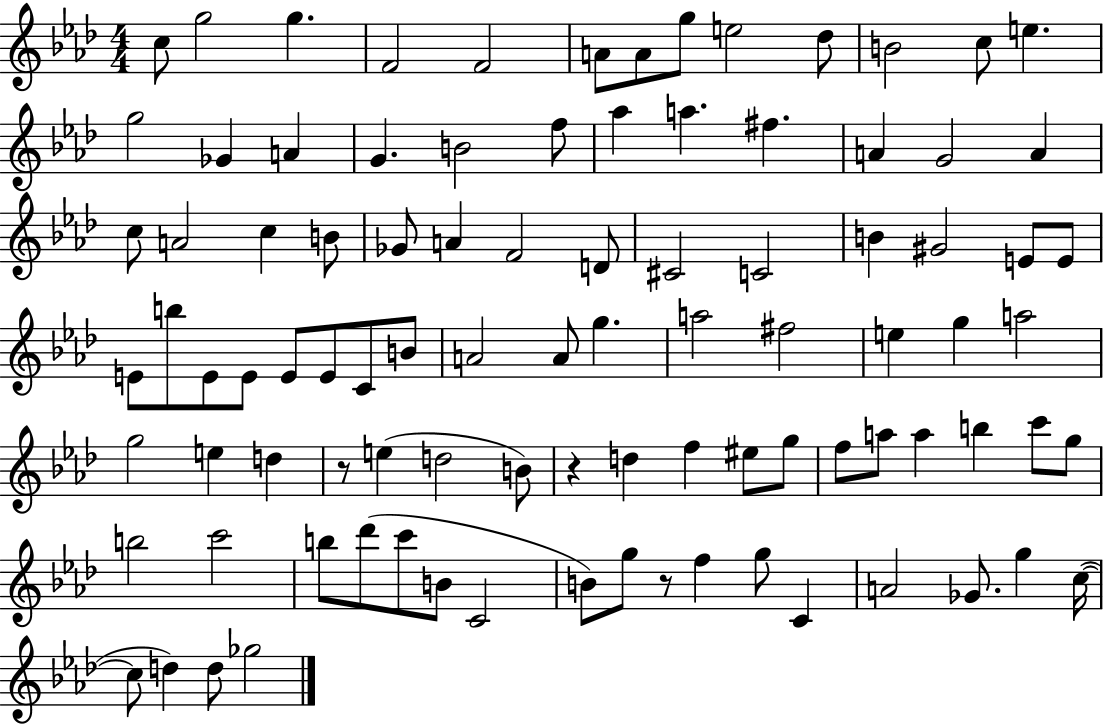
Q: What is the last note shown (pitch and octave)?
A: Gb5